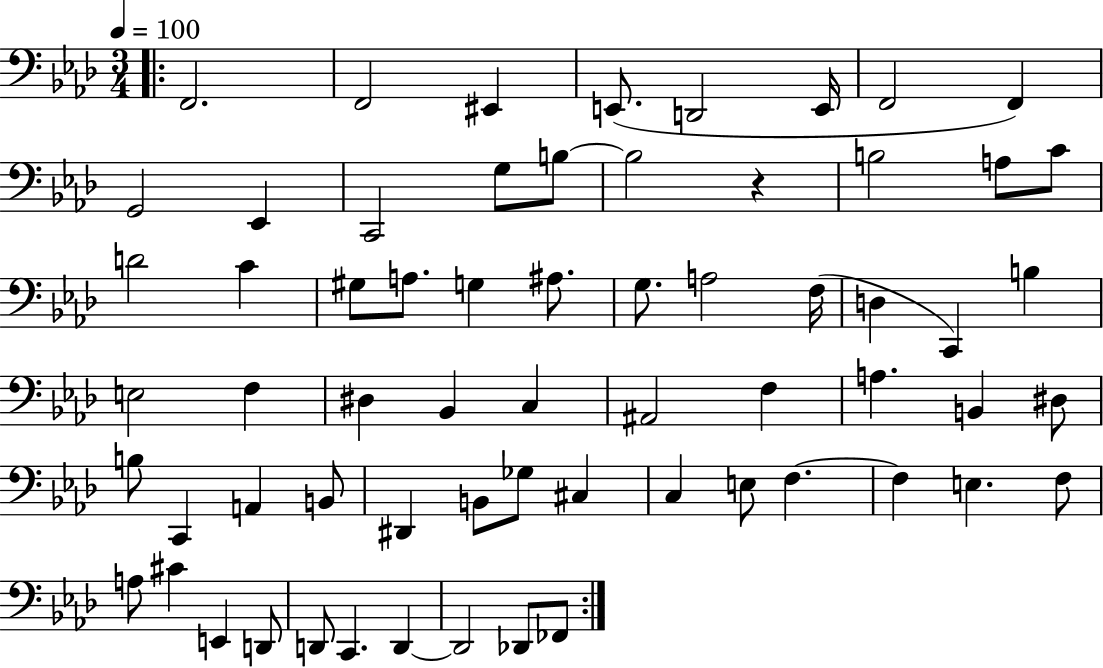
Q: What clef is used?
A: bass